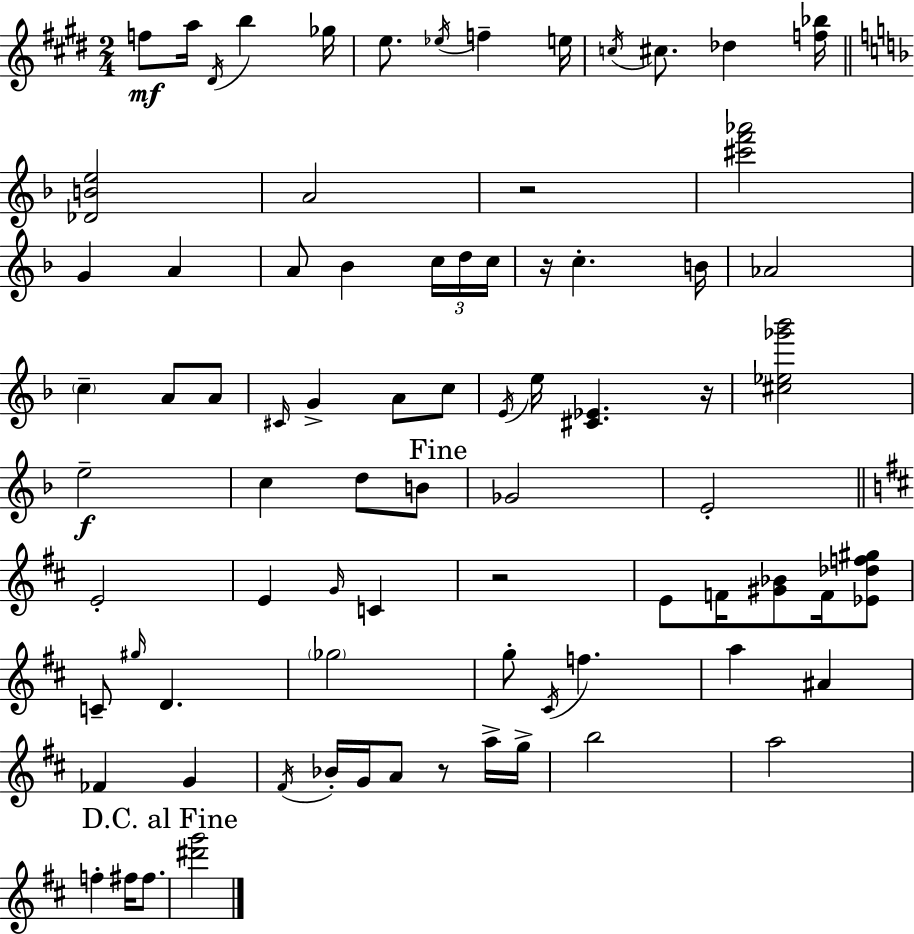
F5/e A5/s {D#4/s} B5/q Gb5/s E5/e. {Eb5/s} F5/q E5/s {C5/s} C#5/e. Db5/q [F5,Bb5]/s [Db4,B4,E5]/h A4/h R/h [C#6,F6,Ab6]/h G4/q A4/q A4/e Bb4/q 3(C5/s D5/s C5/s) R/s C5/q. B4/s Ab4/h C5/q A4/e A4/e {C#4/s} G4/q A4/e C5/e {E4/s} E5/s [C#4,Eb4]/q. R/s [C#5,Eb5,Gb6,Bb6]/h E5/h C5/q D5/e B4/e Gb4/h E4/h E4/h E4/q {G4/s} C4/q R/h E4/e F4/s [G#4,Bb4]/e F4/s [Eb4,Db5,F5,G#5]/e C4/e {G#5/s} D4/q. Gb5/h G5/e {C#4/s} F5/q. A5/q A#4/q Fb4/q G4/q {F#4/s} Bb4/s G4/s A4/e R/e A5/s G5/s B5/h A5/h F5/q F#5/s F#5/e. [D#6,G6]/h